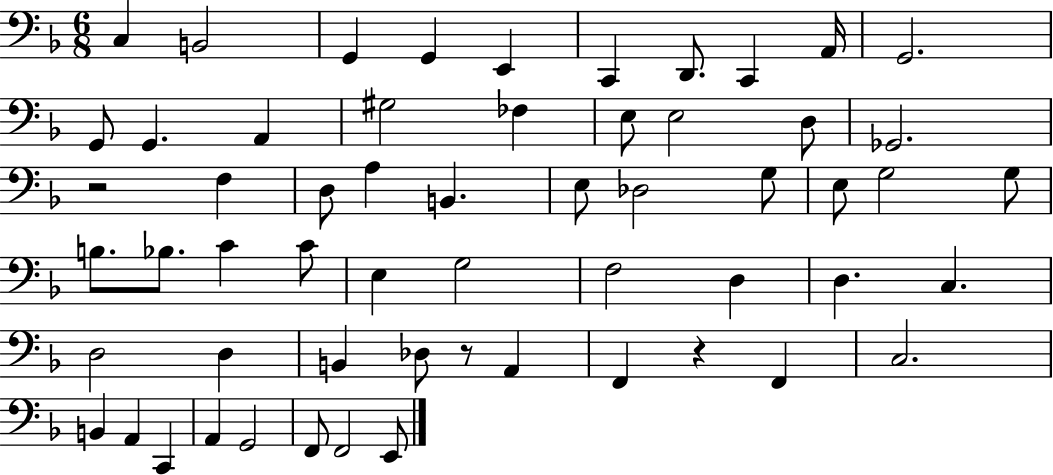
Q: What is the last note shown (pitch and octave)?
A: E2